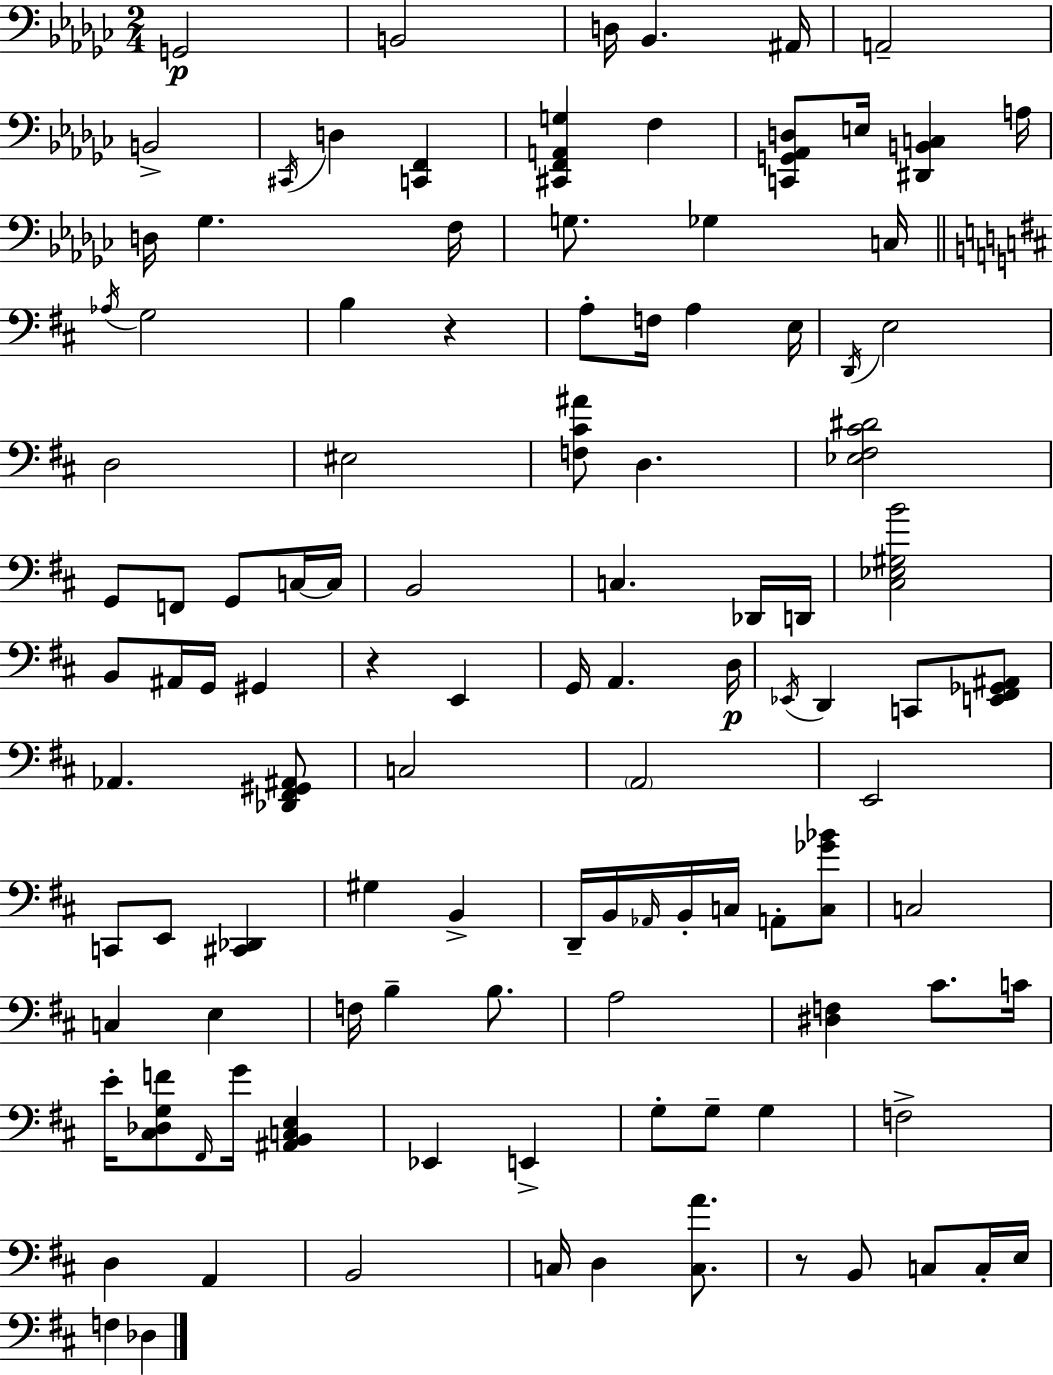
X:1
T:
M:2/4
L:1/8
K:Ebm clef=bass
!p!=G,,4 | =B,,4 | =D,/2 B,,3 ^A,,/2 | !tenuto!=A,,4 |
!accent!=B,,4 | {/^C,,/2} =D,2 [=C,,F,,]2 | [^C,,F,,=A,,=G,]2 F,2 | [=C,,=G,,A,,=D,] =E,/2 [^D,,=B,,=C,]2 =A,/2 |
=D,/2 G,3 F,/2 | =G,3/2 _G,2 =C,/2 ||
K:Bm clef=bass
{/_A,/2} G,4 | B,2 z2 | .A, =F,/2 A,2 E,/2 | {/D,,/2} E,4 |
D,4 | ^E,4 | [=F,C^A] D,3 | [_E,F,C^D]4 |
G,, =F,, G,, =C,/2- =C,/2 | B,,4 | =C,3 _D,,/2 =D,,/2 | [C,_E,^G,B]4 |
B,, ^A,,/2 G,,/2 ^G,,2 | z2 E,,2 | G,,/2 A,,3 !p!D,/2 | {/_E,,/2} D,,2 =C,, [=E,,F,,_G,,^A,,] |
_A,,3 [_D,,F,,^G,,^A,,] | =C,4 | A,,4 | E,,4 |
=C,, E,, [^C,,_D,,]2 | ^G,2 !accent!B,,2 | !tenuto!D,,/2 B,,/2 {_A,,/2} .B,,/2 =C,/2 .=A,, [=C,_G_B] | =C,4 |
=C,2 E,2 | =F,/2 !tenuto!B,2 B,3/2 | A,4 | [^D,=F,]2 C3/2 =C/2 |
.E/2 [C,_D,G,=F] {^F,,/2} G/2 [^A,,B,,=C,E,]2 | _E,,2 !accent!=E,,2 | .G, !tenuto!G, G,2 | !accent!=F,4 |
D,2 A,,2 | B,,4 | =C,/2 D,2 [=C,A]3/2 | z B,, =C, .=C,/2 E,/2 |
=F,2 _D,2 |]